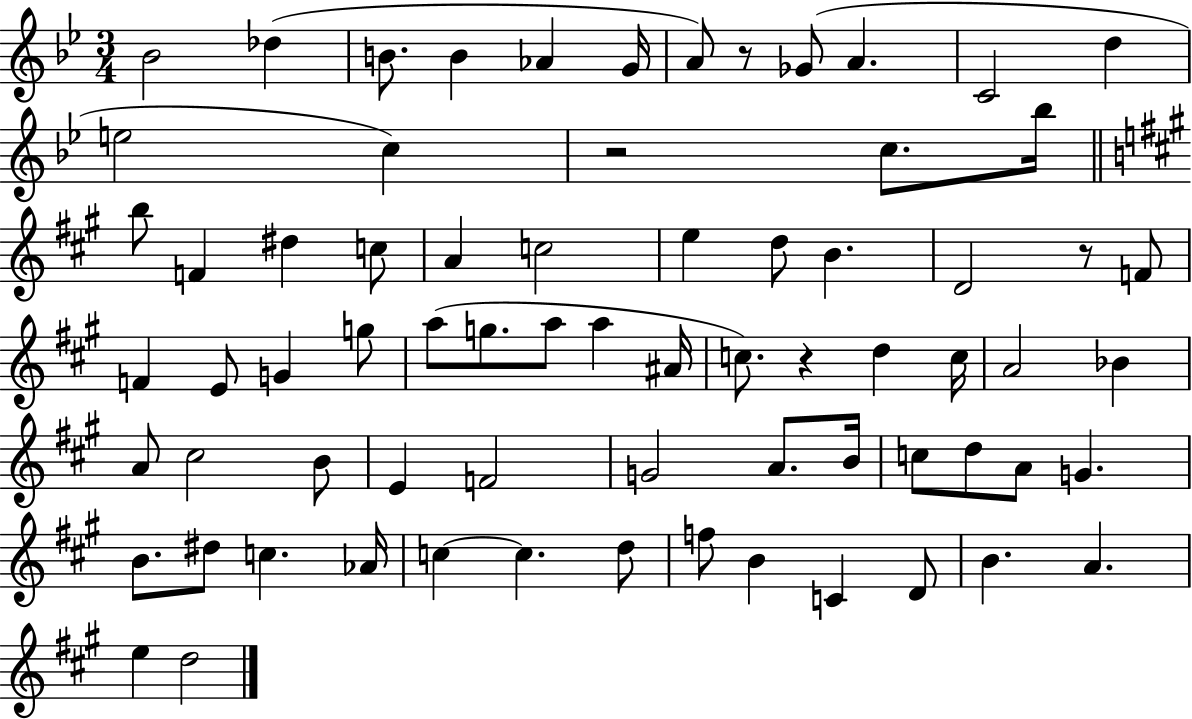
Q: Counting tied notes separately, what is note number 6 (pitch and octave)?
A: G4